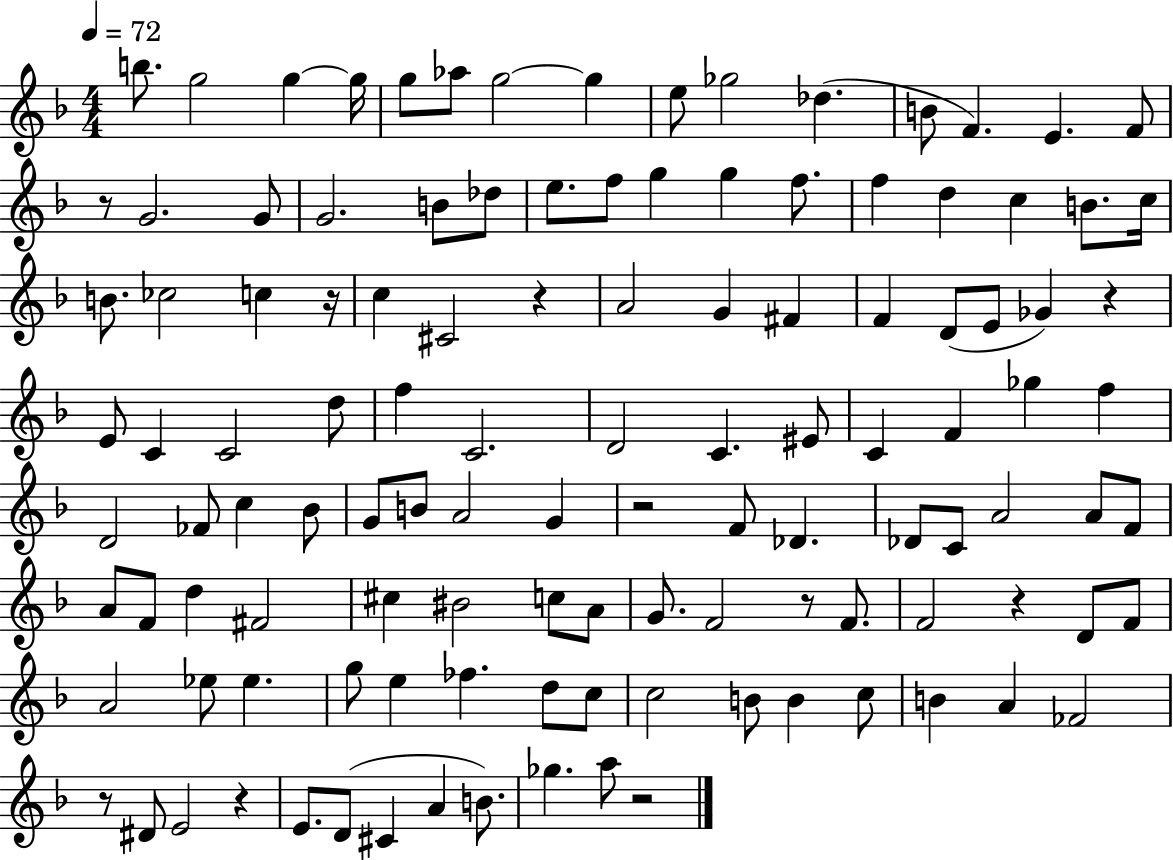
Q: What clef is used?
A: treble